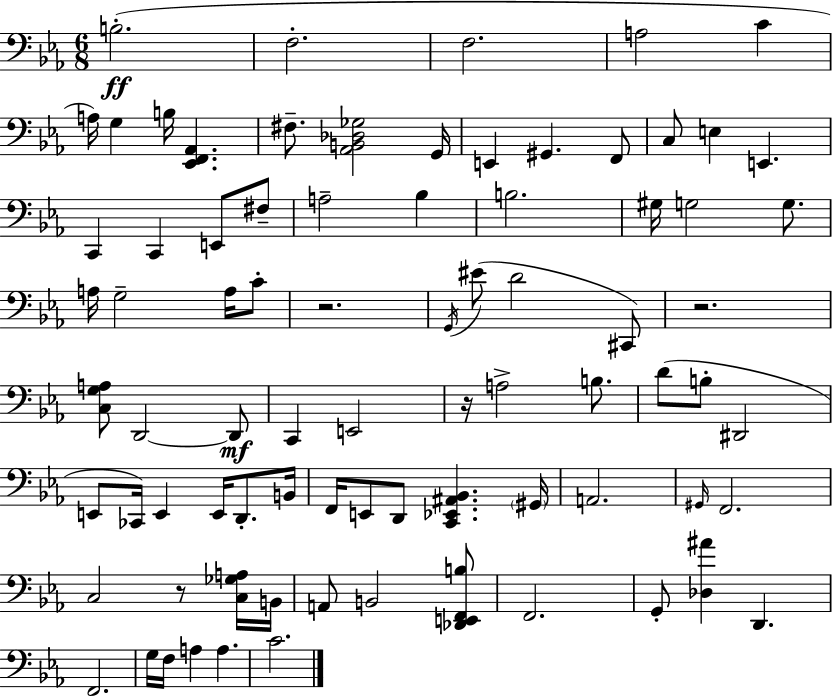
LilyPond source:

{
  \clef bass
  \numericTimeSignature
  \time 6/8
  \key c \minor
  b2.-.(\ff | f2.-. | f2. | a2 c'4 | \break a16) g4 b16 <ees, f, aes,>4. | fis8.-- <aes, b, des ges>2 g,16 | e,4 gis,4. f,8 | c8 e4 e,4. | \break c,4 c,4 e,8 fis8-- | a2-- bes4 | b2. | gis16 g2 g8. | \break a16 g2-- a16 c'8-. | r2. | \acciaccatura { g,16 }( eis'8 d'2 cis,8) | r2. | \break <c g a>8 d,2~ d,8\mf | c,4 e,2 | r16 a2-> b8. | d'8( b8-. dis,2 | \break e,8 ces,16) e,4 e,16 d,8.-. b,16 | f,16 e,8 d,8 <c, ees, ais, bes,>4. \parenthesize gis,16 | a,2. | \grace { gis,16 } f,2. | \break c2 r8 <c ges a>16 b,16 | a,8 b,2 <des, e, f, b>8 | f,2. | g,8-. <des ais'>4 d,4. | \break f,2. | g16 f16 a4 a4. | c'2. | \bar "|."
}